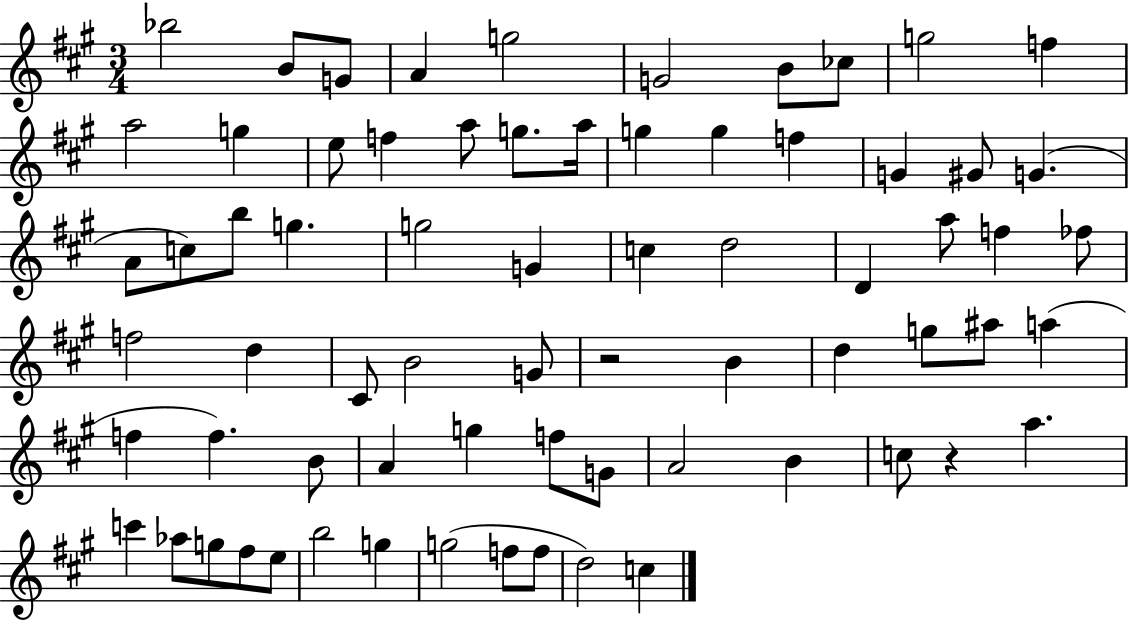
X:1
T:
M:3/4
L:1/8
K:A
_b4 =B =G | A2 =g4 | =G4 B _c | =g4 =f2 |
a4 =g2 | e =f2 a =g3/2 a/2 | =g2 =g2 =f2 | =G2 ^G (=G3 |
A =c) b =g3 | =g4 =G2 | =c2 d4 | D2 a =f2 _f |
=f4 d2 | C B4 =G | z4 B2 | d2 =g ^a (=a2 |
=f2 =f3) B | A2 =g2 =f =G | A4 B2 | =c z2 a3 |
=c'2 _a =g f e | b4 =g2 | (=g4 =f =f | d4) =c2 |]